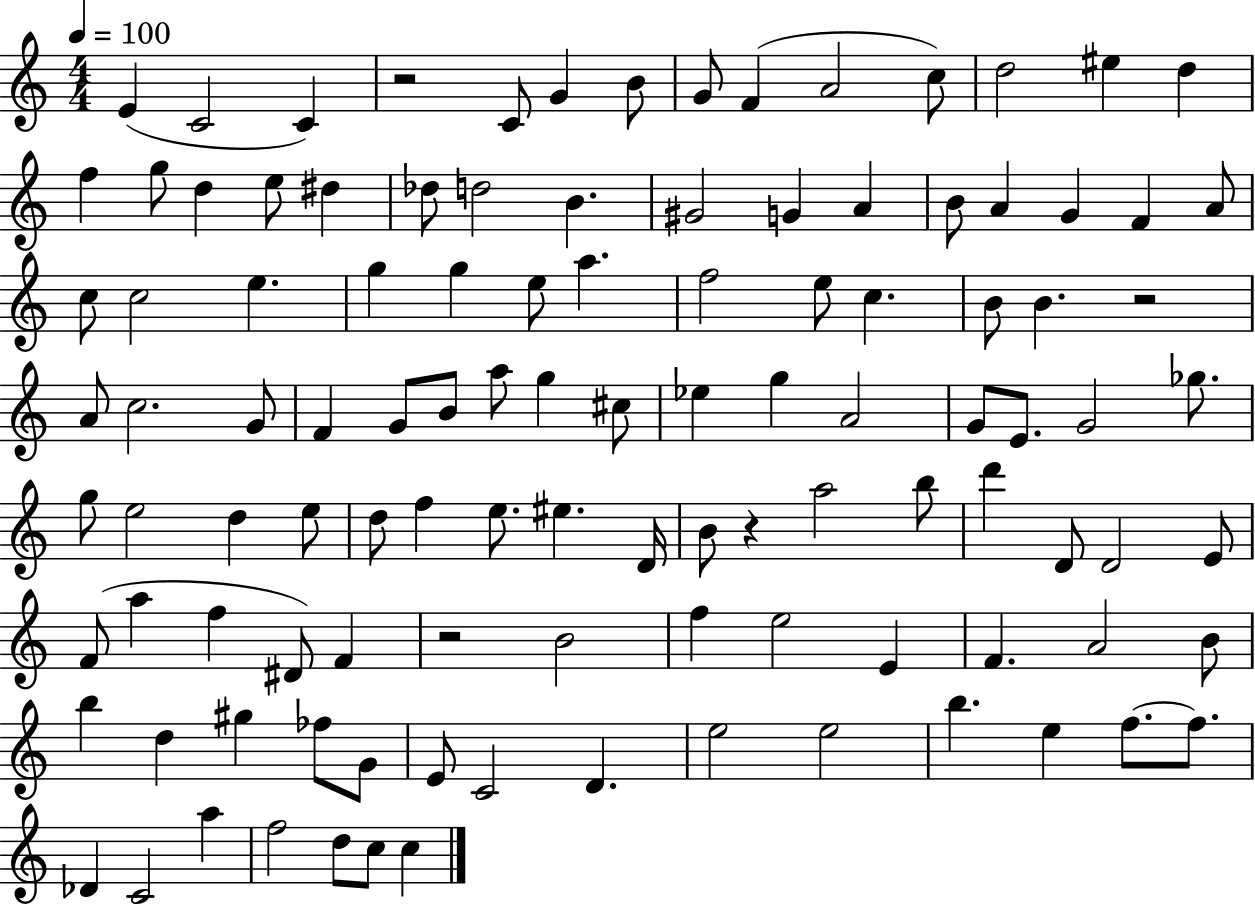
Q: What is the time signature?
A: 4/4